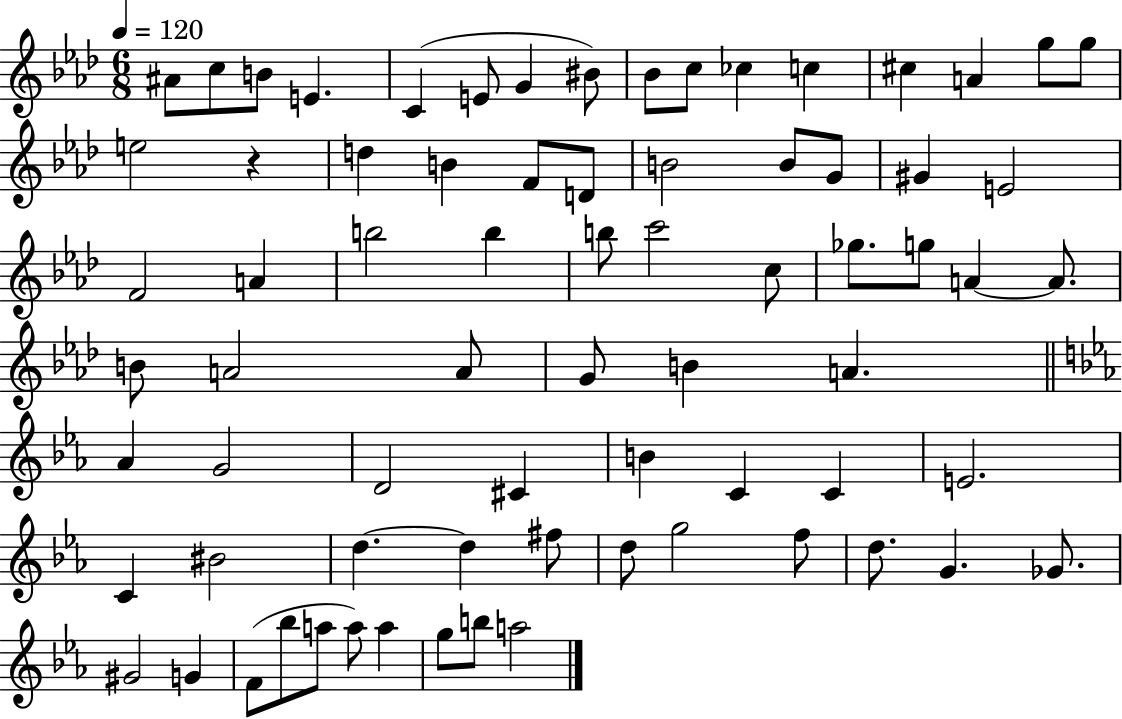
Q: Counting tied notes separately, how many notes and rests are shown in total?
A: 73